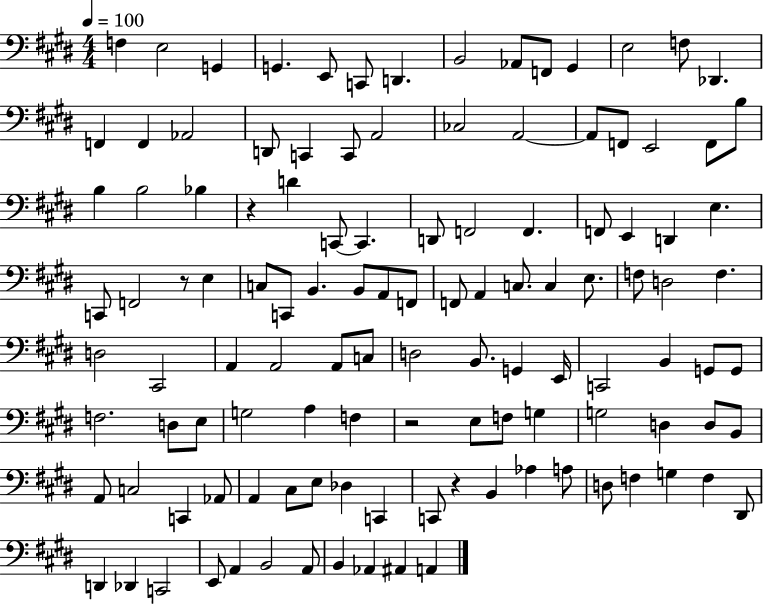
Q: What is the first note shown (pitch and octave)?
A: F3